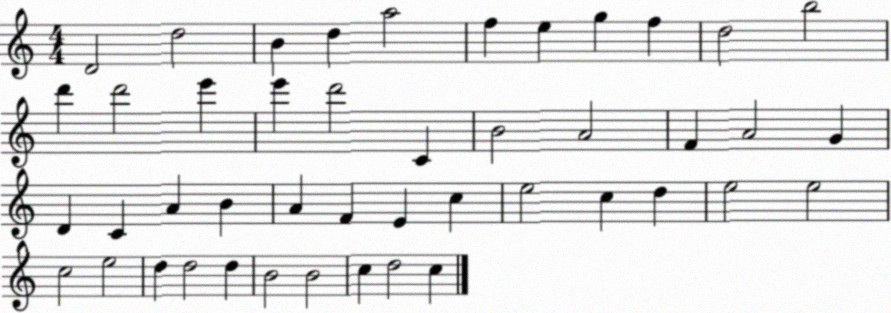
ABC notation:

X:1
T:
M:4/4
L:1/8
K:C
D4 d4 | B2 d2 a4 | f2 e2 g2 f2 | d4 b4 |
d'2 d'4 e'2 | e'2 d'4 C2 | B4 A4 | F2 A4 G2 |
D2 C2 A2 B2 | A2 F2 E2 c2 | e4 c2 d2 | e4 e4 |
c4 e4 | d2 d4 d2 | B4 B4 | c2 d4 c2 |]